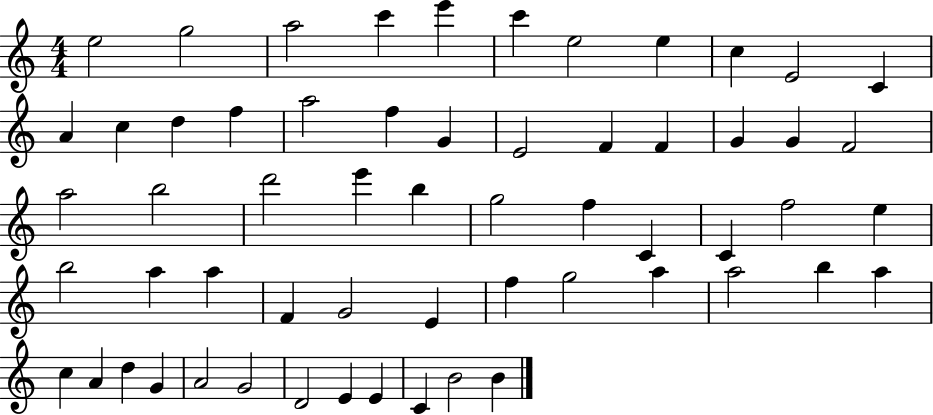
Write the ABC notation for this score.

X:1
T:
M:4/4
L:1/8
K:C
e4 g4 | a4 c'2 e'2 | c'2 e4 e2 | c2 E4 C2 |
A2 c2 d2 f2 | a4 f2 G2 | E4 F2 F2 | G2 G2 F4 |
a4 b4 | d'4 e'2 b2 | g4 f2 C2 | C2 f4 e2 |
b4 a2 a2 | F2 G4 E2 | f2 g4 a2 | a4 b2 a2 |
c2 A2 d2 G2 | A4 G4 | D4 E2 E2 | C2 B4 B2 |]